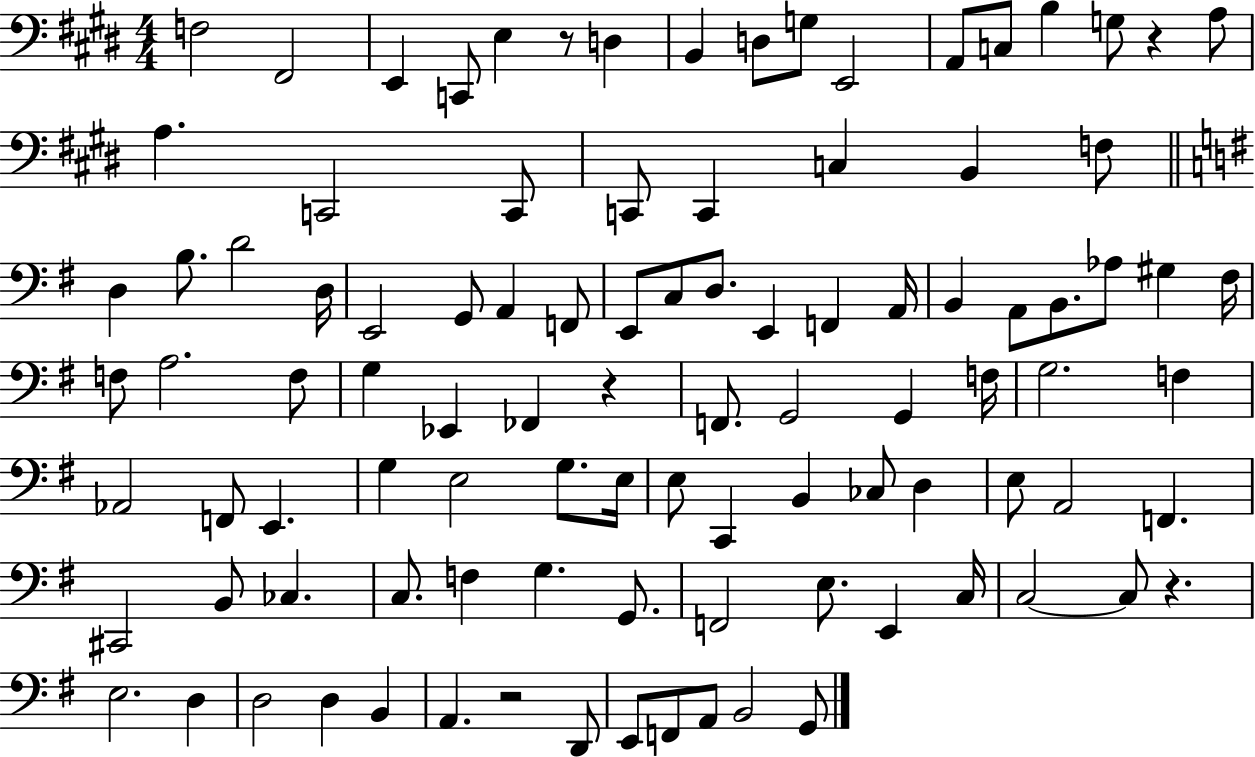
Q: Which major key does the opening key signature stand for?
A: E major